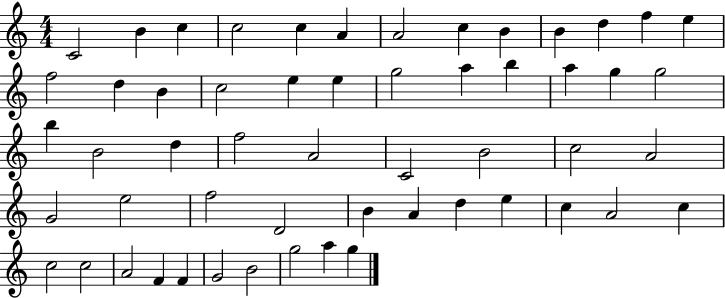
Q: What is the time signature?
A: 4/4